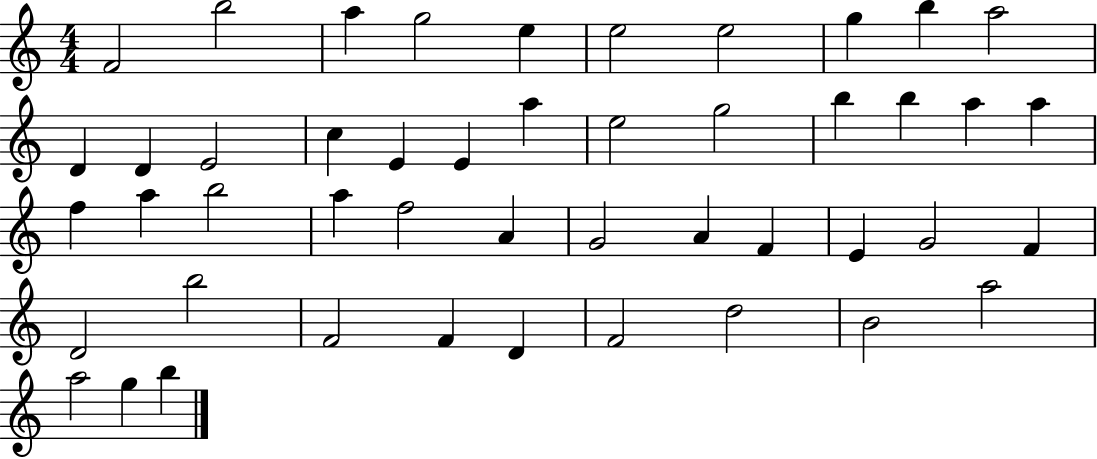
F4/h B5/h A5/q G5/h E5/q E5/h E5/h G5/q B5/q A5/h D4/q D4/q E4/h C5/q E4/q E4/q A5/q E5/h G5/h B5/q B5/q A5/q A5/q F5/q A5/q B5/h A5/q F5/h A4/q G4/h A4/q F4/q E4/q G4/h F4/q D4/h B5/h F4/h F4/q D4/q F4/h D5/h B4/h A5/h A5/h G5/q B5/q